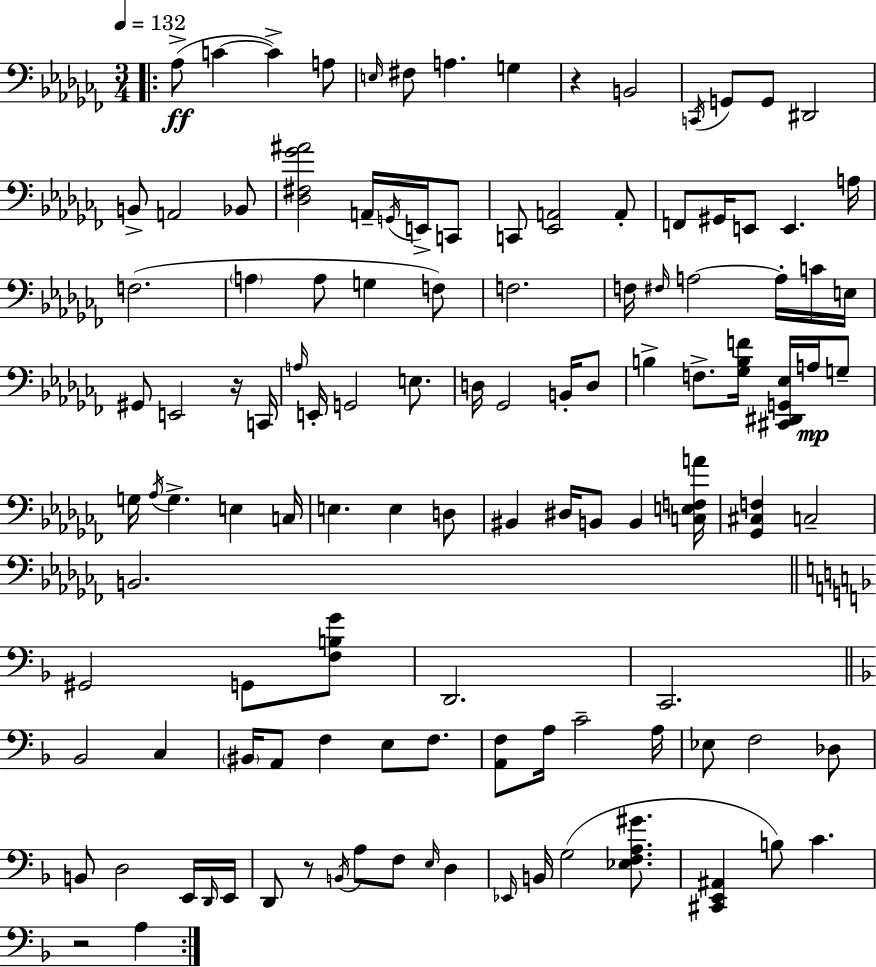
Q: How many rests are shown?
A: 4